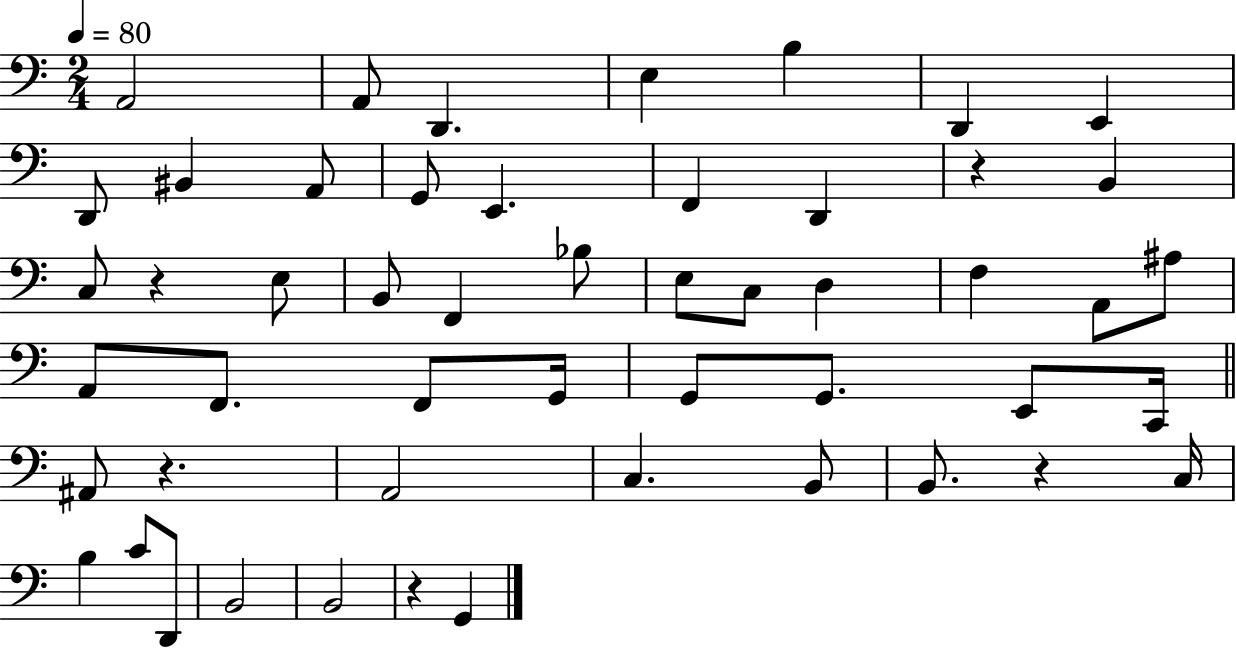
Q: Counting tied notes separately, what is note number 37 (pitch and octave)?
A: C3